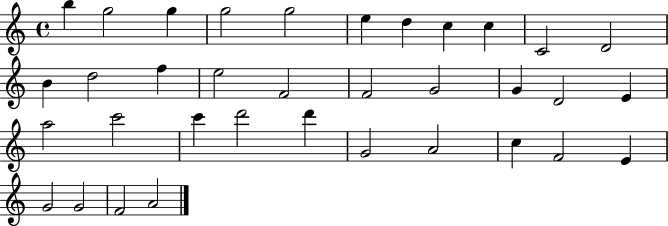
{
  \clef treble
  \time 4/4
  \defaultTimeSignature
  \key c \major
  b''4 g''2 g''4 | g''2 g''2 | e''4 d''4 c''4 c''4 | c'2 d'2 | \break b'4 d''2 f''4 | e''2 f'2 | f'2 g'2 | g'4 d'2 e'4 | \break a''2 c'''2 | c'''4 d'''2 d'''4 | g'2 a'2 | c''4 f'2 e'4 | \break g'2 g'2 | f'2 a'2 | \bar "|."
}